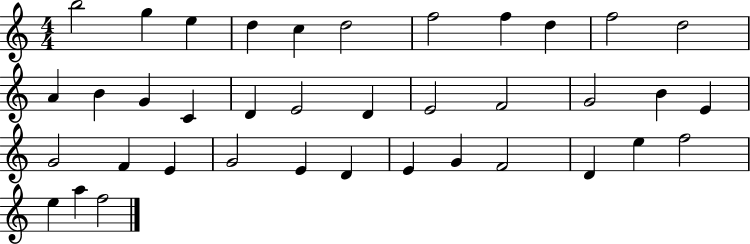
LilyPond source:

{
  \clef treble
  \numericTimeSignature
  \time 4/4
  \key c \major
  b''2 g''4 e''4 | d''4 c''4 d''2 | f''2 f''4 d''4 | f''2 d''2 | \break a'4 b'4 g'4 c'4 | d'4 e'2 d'4 | e'2 f'2 | g'2 b'4 e'4 | \break g'2 f'4 e'4 | g'2 e'4 d'4 | e'4 g'4 f'2 | d'4 e''4 f''2 | \break e''4 a''4 f''2 | \bar "|."
}